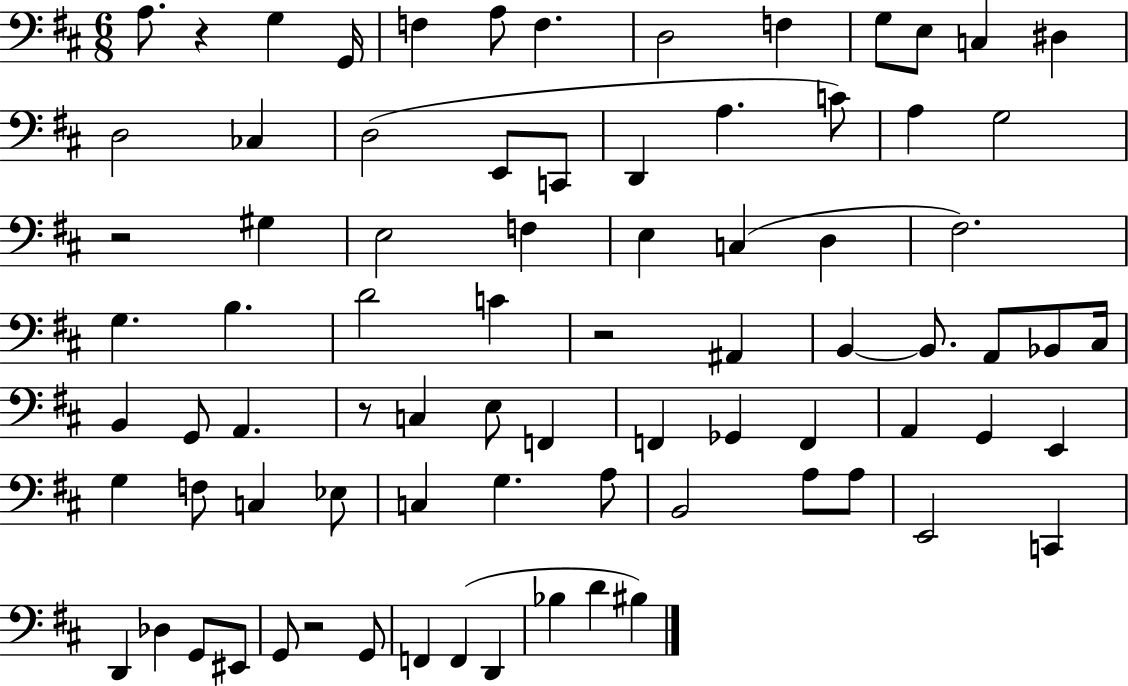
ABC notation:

X:1
T:
M:6/8
L:1/8
K:D clef=bass
A,3/2 z2 G,2 G,,/2 | =F,2 A, =F,3 | D,4 =F,2 | G, E, =C,2 ^D,2 |
D,4 _C,2 | (D,4 E,, =C,, | D,,2 A,3 =C) | A,2 G,4 |
z4 ^G,2 | E,4 =F,2 | E,2 (=C,2 D,2 | F,6) |
G,3 B,3 | D4 =C2 | z4 ^A,,2 | B,,2- B,,3/2 A,, _B,, C,/2 |
B,,2 G,, A,,3 | z =C,2 E, =F,,2 | =F,,2 _G,,2 =F,,2 | A,,2 G,,2 E,,2 |
G,2 =F, =C,2 _E, | =C,2 G,3 A, | B,,4 A, A, | E,,4 =C,,2 |
D,,2 _D,2 G,, ^E,, | G,, z4 G,, | =F,,2 (=F,,2 D,,2 | _B,2 D2 ^B,2) |]